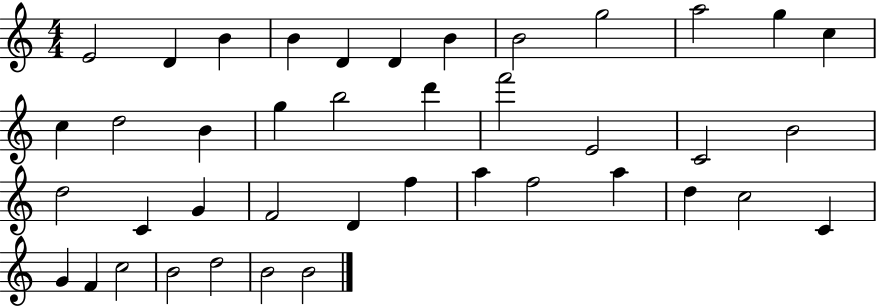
{
  \clef treble
  \numericTimeSignature
  \time 4/4
  \key c \major
  e'2 d'4 b'4 | b'4 d'4 d'4 b'4 | b'2 g''2 | a''2 g''4 c''4 | \break c''4 d''2 b'4 | g''4 b''2 d'''4 | f'''2 e'2 | c'2 b'2 | \break d''2 c'4 g'4 | f'2 d'4 f''4 | a''4 f''2 a''4 | d''4 c''2 c'4 | \break g'4 f'4 c''2 | b'2 d''2 | b'2 b'2 | \bar "|."
}